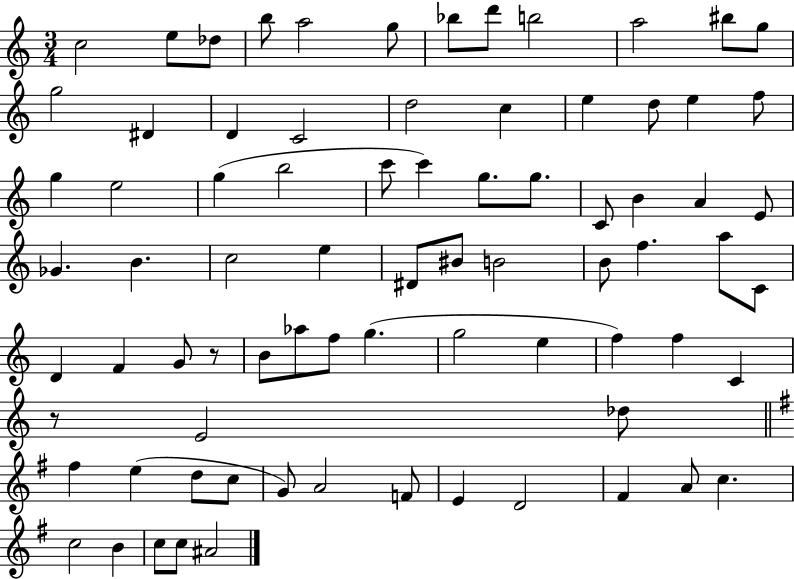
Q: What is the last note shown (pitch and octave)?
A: A#4